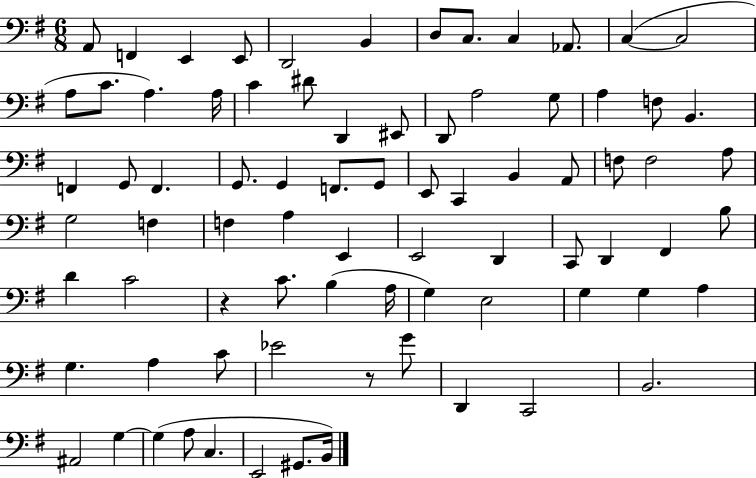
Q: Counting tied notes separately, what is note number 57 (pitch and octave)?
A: G3